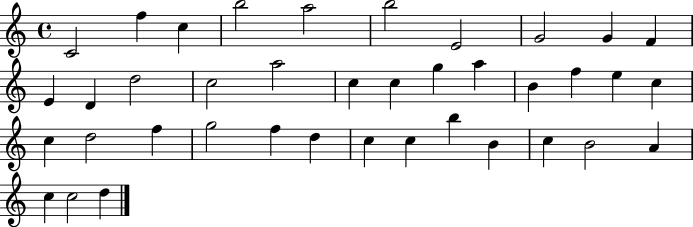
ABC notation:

X:1
T:
M:C
L:1/8
K:C
C4 f2 c2 | b4 a4 | b4 E4 | G4 G2 F2 |
E2 D2 d4 | c4 a4 | c2 c2 g2 a2 | B2 f2 e2 c2 |
c2 d4 f2 | g4 f2 d2 | c2 c2 b2 B2 | c2 B4 A2 |
c2 c4 d2 |]